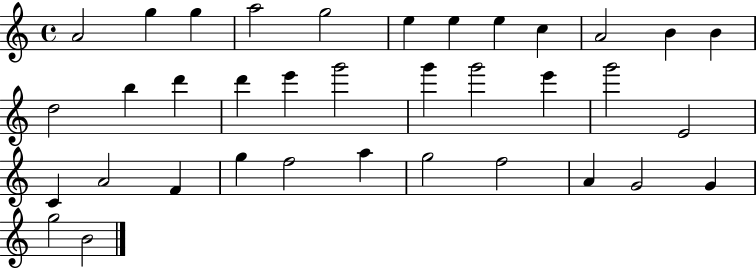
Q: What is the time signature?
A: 4/4